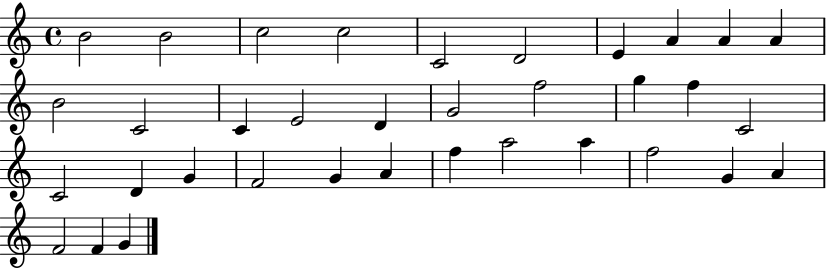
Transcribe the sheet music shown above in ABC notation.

X:1
T:
M:C
L:1/8
K:C
B4 B4 | c4 c4 | C4 D4 | E2 A2 A2 A2 |
B4 C4 | C2 E4 D2 | G4 f4 | g2 f2 C4 |
C4 D2 G2 | F4 G2 A2 | f2 a4 a2 | f4 G2 A2 |
F4 F2 G2 |]